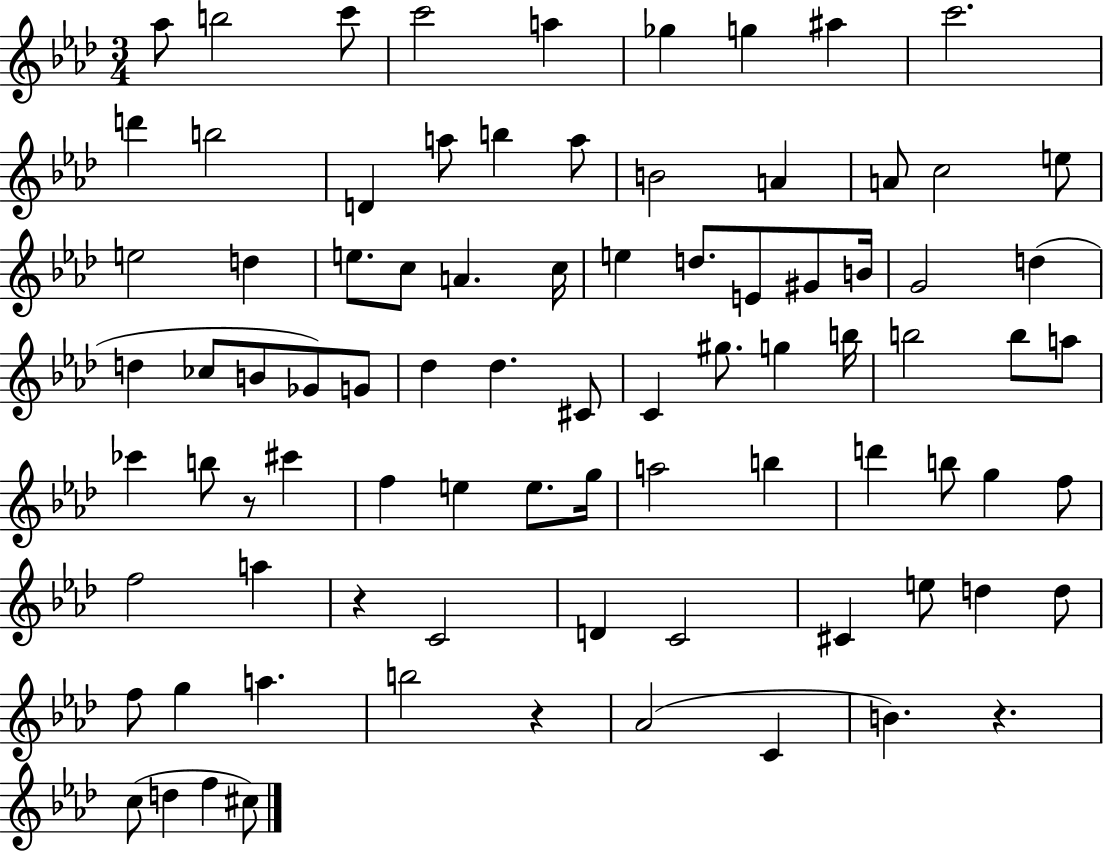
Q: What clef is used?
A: treble